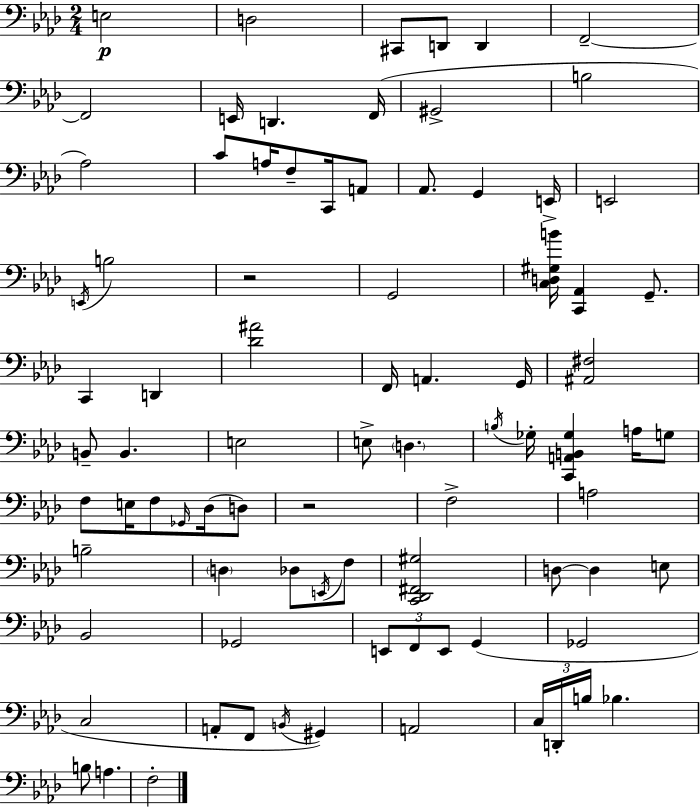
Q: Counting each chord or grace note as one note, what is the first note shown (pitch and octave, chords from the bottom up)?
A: E3